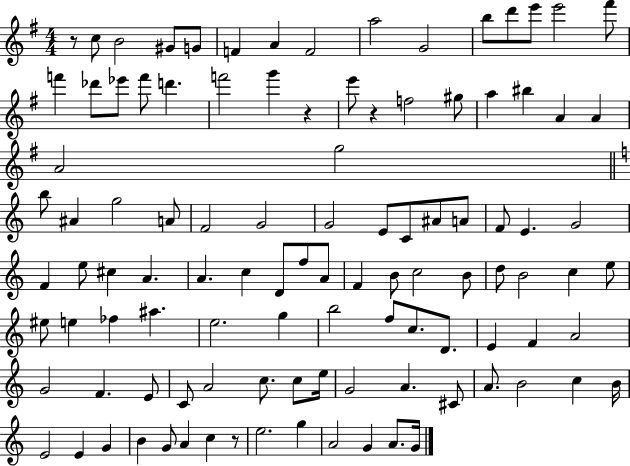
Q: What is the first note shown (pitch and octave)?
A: C5